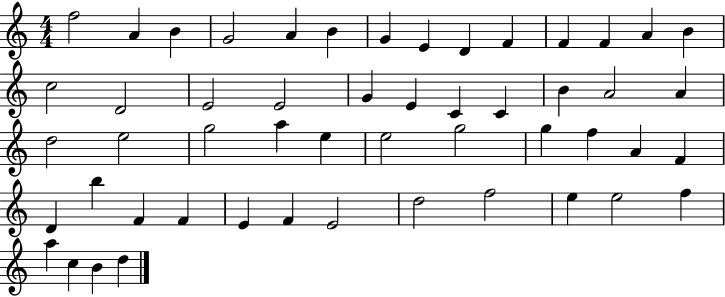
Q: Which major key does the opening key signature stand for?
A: C major